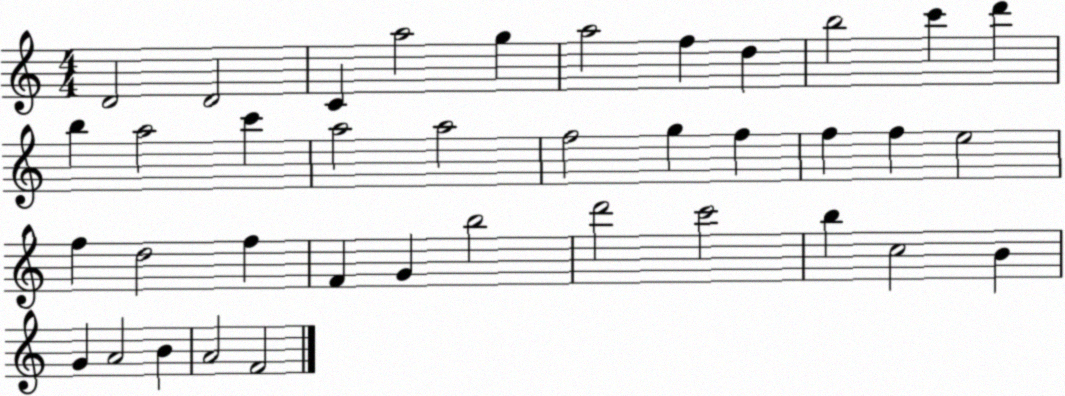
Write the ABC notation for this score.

X:1
T:
M:4/4
L:1/8
K:C
D4 D4 | C2 a4 g2 | a4 f2 d2 | b4 c'2 d'2 |
b2 a4 c'2 | a4 a4 | f4 g2 f2 | f2 f2 e4 |
f2 d4 f2 | F2 G2 b4 | d'4 c'4 | b2 c4 B2 |
G2 A4 B2 | A4 F4 |]